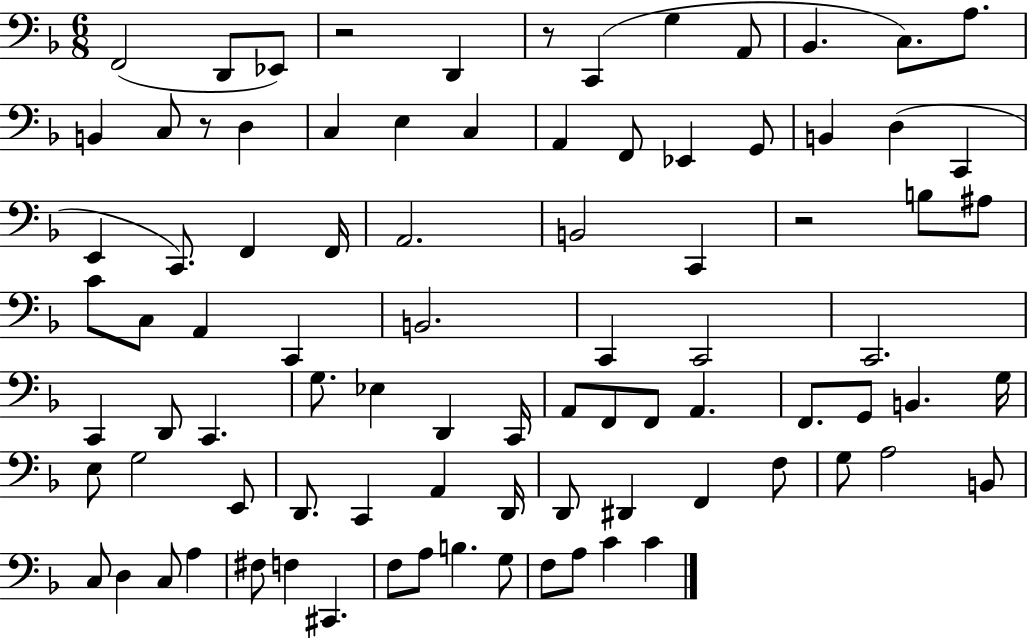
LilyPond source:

{
  \clef bass
  \numericTimeSignature
  \time 6/8
  \key f \major
  f,2( d,8 ees,8) | r2 d,4 | r8 c,4( g4 a,8 | bes,4. c8.) a8. | \break b,4 c8 r8 d4 | c4 e4 c4 | a,4 f,8 ees,4 g,8 | b,4 d4( c,4 | \break e,4 c,8.) f,4 f,16 | a,2. | b,2 c,4 | r2 b8 ais8 | \break c'8 c8 a,4 c,4 | b,2. | c,4 c,2 | c,2. | \break c,4 d,8 c,4. | g8. ees4 d,4 c,16 | a,8 f,8 f,8 a,4. | f,8. g,8 b,4. g16 | \break e8 g2 e,8 | d,8. c,4 a,4 d,16 | d,8 dis,4 f,4 f8 | g8 a2 b,8 | \break c8 d4 c8 a4 | fis8 f4 cis,4. | f8 a8 b4. g8 | f8 a8 c'4 c'4 | \break \bar "|."
}